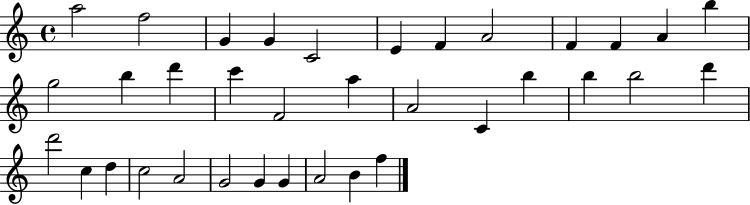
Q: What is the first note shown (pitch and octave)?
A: A5